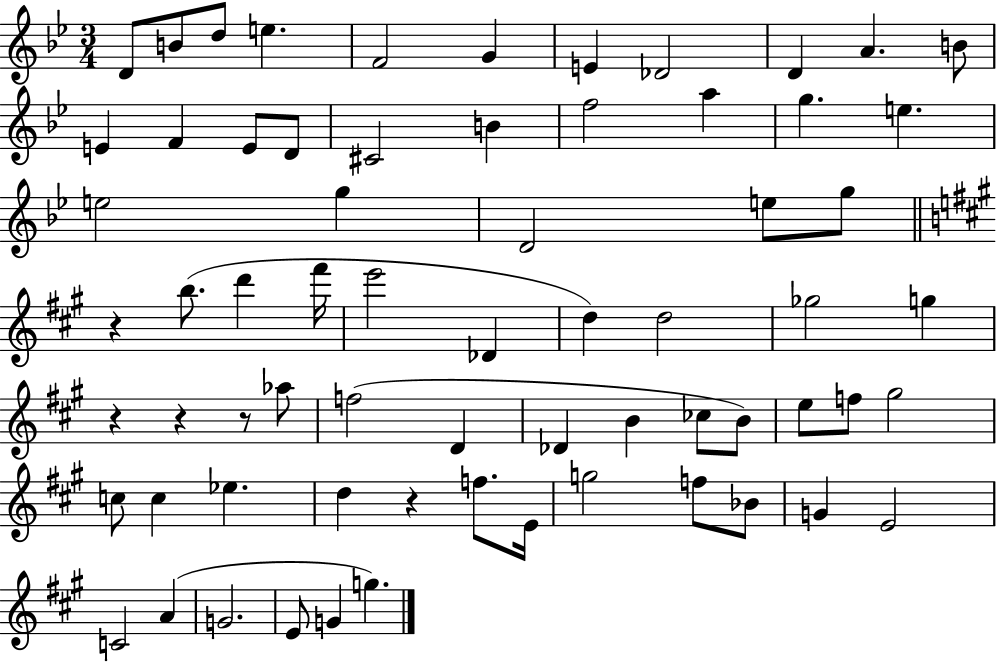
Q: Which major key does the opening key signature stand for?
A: Bb major